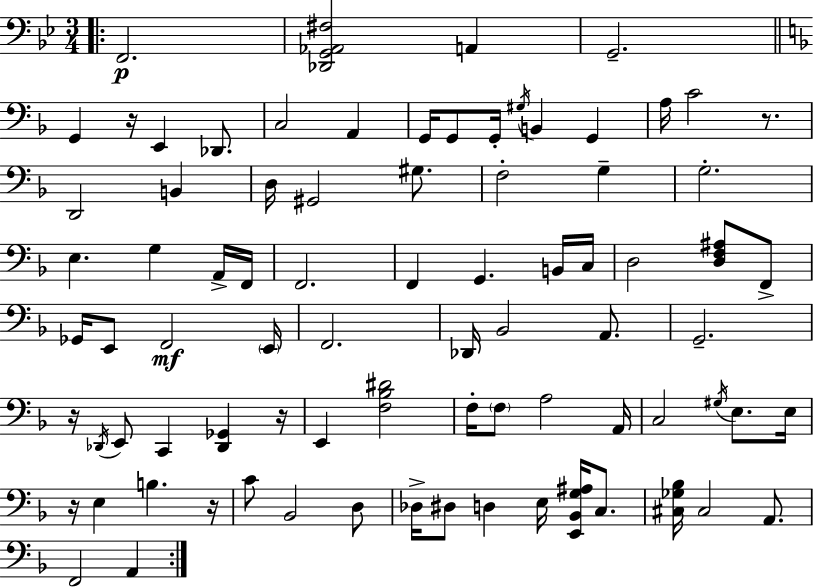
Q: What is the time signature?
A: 3/4